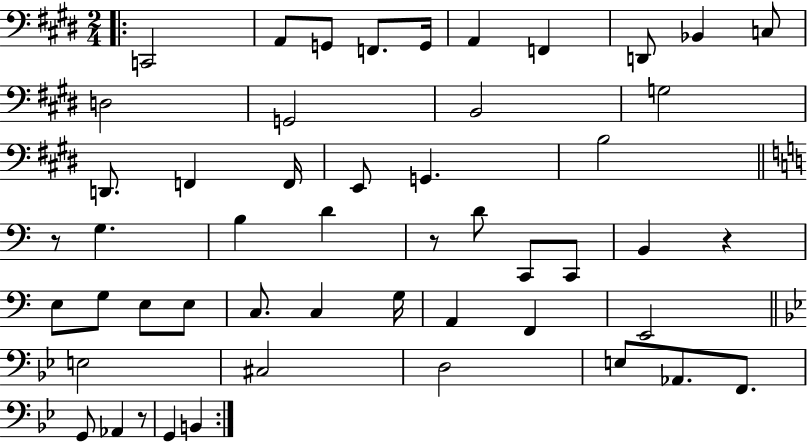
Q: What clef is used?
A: bass